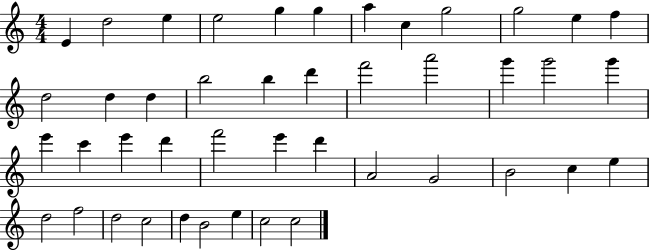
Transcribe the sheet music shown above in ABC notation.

X:1
T:
M:4/4
L:1/8
K:C
E2 d4 e2 | e4 g2 g2 | a2 c2 g4 | g4 e2 f2 |
d4 d2 d2 | b4 b2 d'2 | f'4 a'4 | g'2 g'4 g'2 |
e'2 c'2 e'2 d'2 | f'4 e'2 d'2 | A4 G4 | B4 c2 e2 |
d4 f4 | d4 c4 | d2 B4 e2 | c4 c4 |]